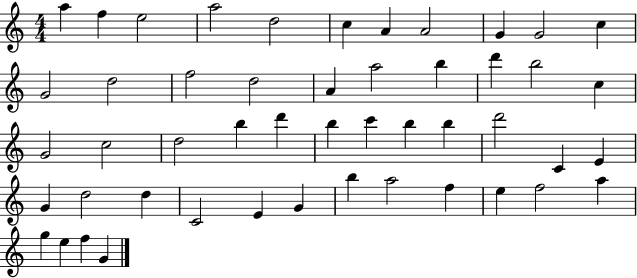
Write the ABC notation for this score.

X:1
T:
M:4/4
L:1/8
K:C
a2 f2 e4 | a4 d4 | c2 A2 A4 | G2 G4 c2 |
G4 d4 | f4 d4 | A2 a4 b2 | d'2 b4 c2 |
G4 c4 | d4 b2 d'2 | b2 c'2 b2 b2 | d'4 C2 E2 |
G2 d4 d2 | C4 E2 G2 | b2 a4 f2 | e2 f4 a2 |
g2 e2 f2 G2 |]